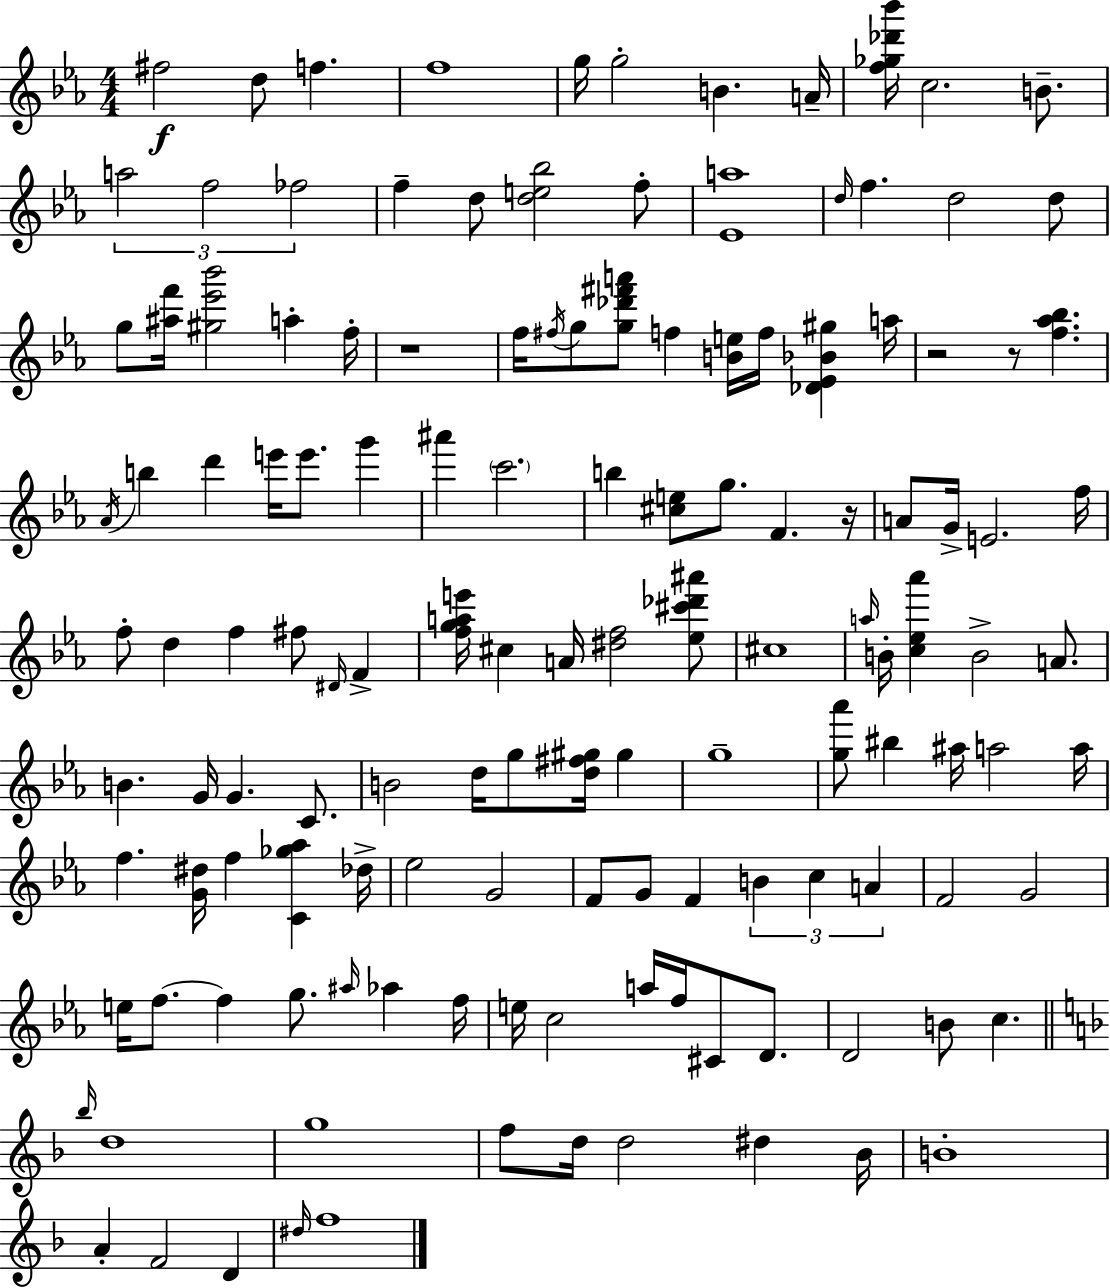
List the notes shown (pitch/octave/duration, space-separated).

F#5/h D5/e F5/q. F5/w G5/s G5/h B4/q. A4/s [F5,Gb5,Db6,Bb6]/s C5/h. B4/e. 3(A5/h F5/h Fb5/h) F5/q D5/e [D5,E5,Bb5]/h F5/e [Eb4,A5]/w {D5/s} F5/q. D5/h D5/e G5/e [A#5,F6]/s [G#5,Eb6,Bb6]/h A5/q F5/s R/w F5/s {F#5/s} G5/e [G5,Db6,F#6,A6]/e F5/q [B4,E5]/s F5/s [Db4,Eb4,Bb4,G#5]/q A5/s R/h R/e [F5,Ab5,Bb5]/q. {Ab4/s} B5/q D6/q E6/s E6/e. G6/q A#6/q C6/h. B5/q [C#5,E5]/e G5/e. F4/q. R/s A4/e G4/s E4/h. F5/s F5/e D5/q F5/q F#5/e {D#4/s} F4/q [F5,G5,A5,E6]/s C#5/q A4/s [D#5,F5]/h [Eb5,C#6,Db6,A#6]/e C#5/w {A5/s} B4/s [C5,Eb5,Ab6]/q B4/h A4/e. B4/q. G4/s G4/q. C4/e. B4/h D5/s G5/e [D5,F#5,G#5]/s G#5/q G5/w [G5,Ab6]/e B#5/q A#5/s A5/h A5/s F5/q. [G4,D#5]/s F5/q [C4,Gb5,Ab5]/q Db5/s Eb5/h G4/h F4/e G4/e F4/q 3(B4/q C5/q A4/q) F4/h G4/h E5/s F5/e. F5/q G5/e. {A#5/s} Ab5/q F5/s E5/s C5/h A5/s F5/s C#4/e D4/e. D4/h B4/e C5/q. {Bb5/s} D5/w G5/w F5/e D5/s D5/h D#5/q Bb4/s B4/w A4/q F4/h D4/q {D#5/s} F5/w